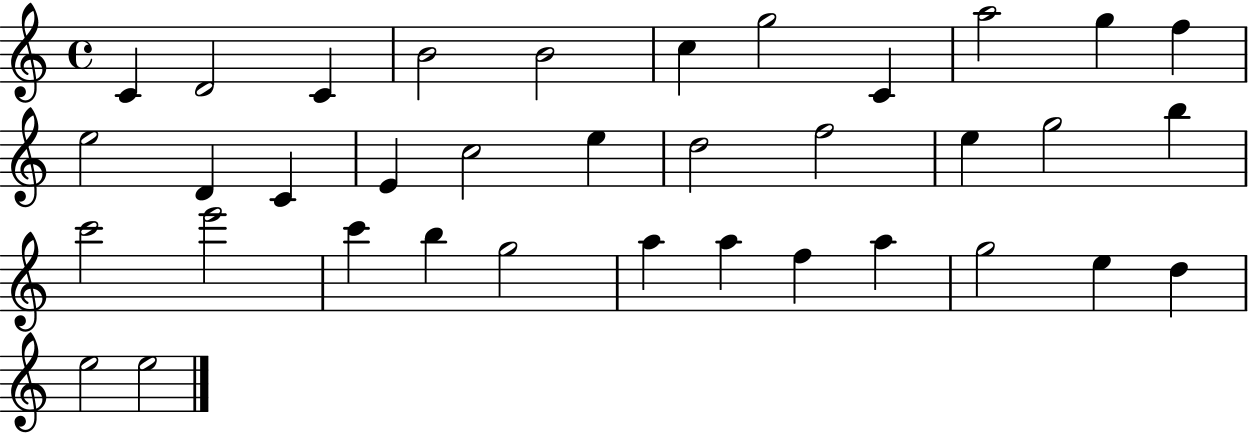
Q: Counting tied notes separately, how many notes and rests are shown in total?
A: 36